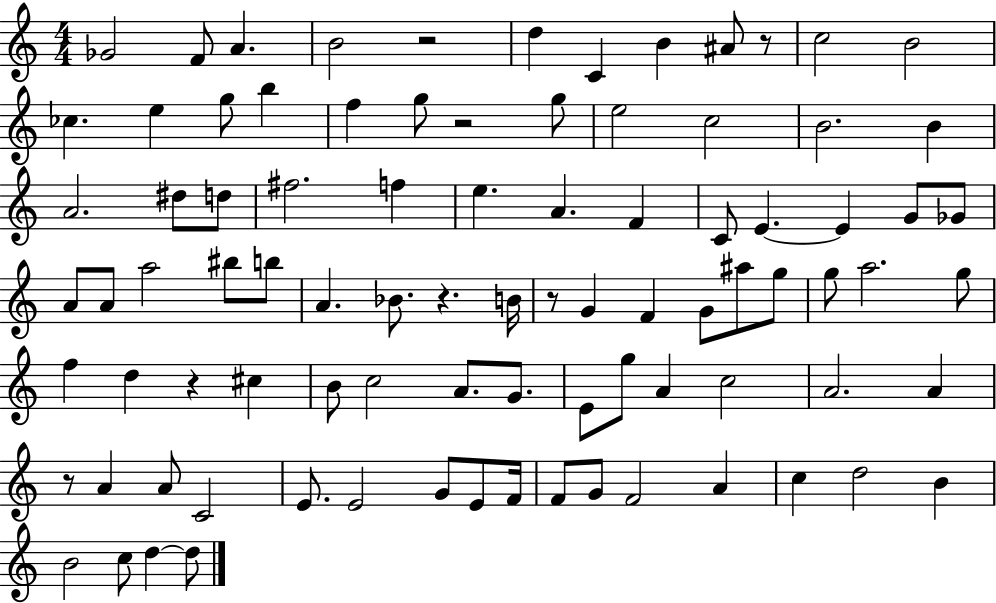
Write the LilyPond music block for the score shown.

{
  \clef treble
  \numericTimeSignature
  \time 4/4
  \key c \major
  ges'2 f'8 a'4. | b'2 r2 | d''4 c'4 b'4 ais'8 r8 | c''2 b'2 | \break ces''4. e''4 g''8 b''4 | f''4 g''8 r2 g''8 | e''2 c''2 | b'2. b'4 | \break a'2. dis''8 d''8 | fis''2. f''4 | e''4. a'4. f'4 | c'8 e'4.~ e'4 g'8 ges'8 | \break a'8 a'8 a''2 bis''8 b''8 | a'4. bes'8. r4. b'16 | r8 g'4 f'4 g'8 ais''8 g''8 | g''8 a''2. g''8 | \break f''4 d''4 r4 cis''4 | b'8 c''2 a'8. g'8. | e'8 g''8 a'4 c''2 | a'2. a'4 | \break r8 a'4 a'8 c'2 | e'8. e'2 g'8 e'8 f'16 | f'8 g'8 f'2 a'4 | c''4 d''2 b'4 | \break b'2 c''8 d''4~ d''8 | \bar "|."
}